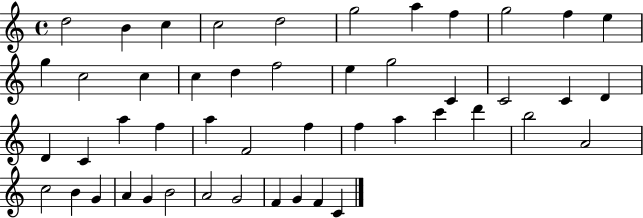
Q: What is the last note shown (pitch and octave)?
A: C4